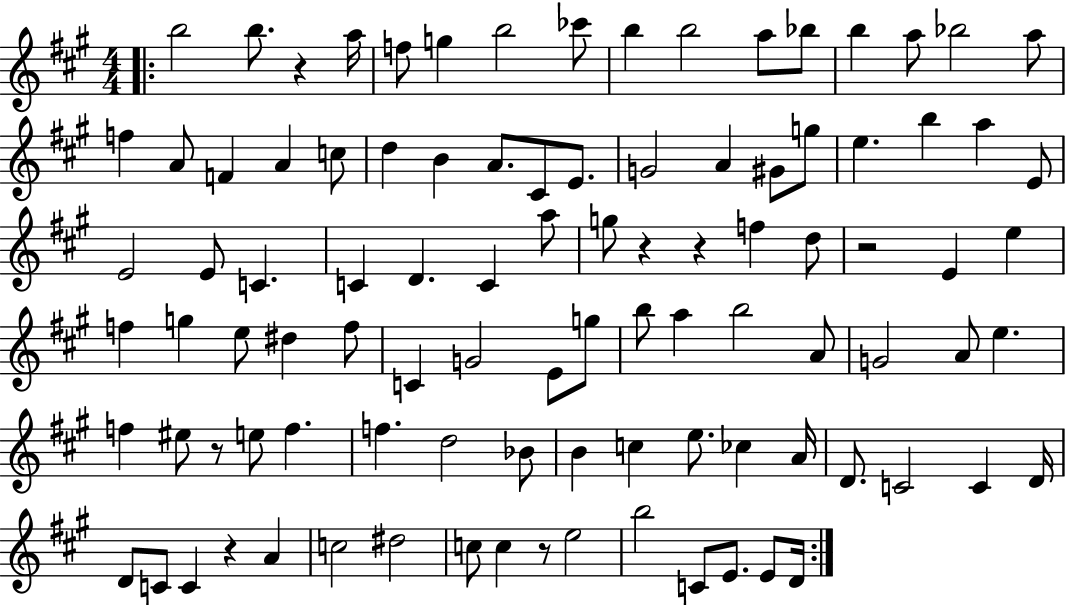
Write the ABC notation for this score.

X:1
T:
M:4/4
L:1/8
K:A
|: b4 b3/2 z2 a/2 | =f =g2 b4 _c' | b2 b4 a _b | b2 a _b4 a |
=f2 A =F2 A2 =c | d2 B2 A3/2 C E3/2 | =G4 A2 ^G =g | e3 b2 a2 E |
E4 E =C3 | =C2 D3 =C2 a | =g z2 z2 =f2 d | z4 E2 e2 |
=f2 =g2 e ^d2 =f | =C2 =G4 E =g | b a2 b4 A | =G4 A e3 |
=f2 ^e z =e =f3 | =f3 d4 _B | B2 =c2 e3/2 _c2 A/2 | D3/2 =C4 =C2 D/2 |
D =C =C2 z2 A2 | =c4 ^d4 | =c =c2 z e4 | b4 =C E3/2 E D/2 :|